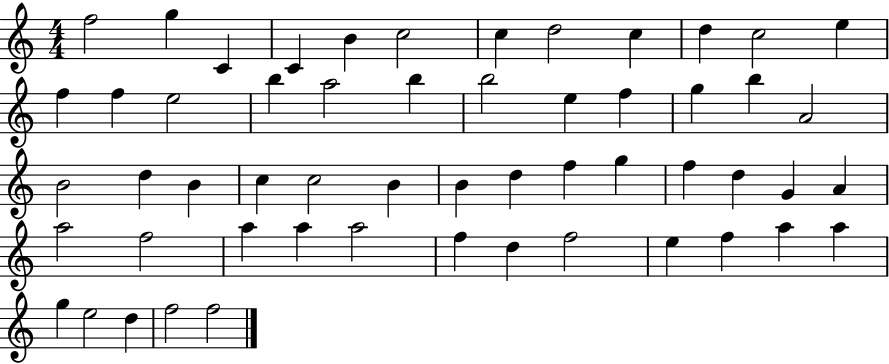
{
  \clef treble
  \numericTimeSignature
  \time 4/4
  \key c \major
  f''2 g''4 c'4 | c'4 b'4 c''2 | c''4 d''2 c''4 | d''4 c''2 e''4 | \break f''4 f''4 e''2 | b''4 a''2 b''4 | b''2 e''4 f''4 | g''4 b''4 a'2 | \break b'2 d''4 b'4 | c''4 c''2 b'4 | b'4 d''4 f''4 g''4 | f''4 d''4 g'4 a'4 | \break a''2 f''2 | a''4 a''4 a''2 | f''4 d''4 f''2 | e''4 f''4 a''4 a''4 | \break g''4 e''2 d''4 | f''2 f''2 | \bar "|."
}